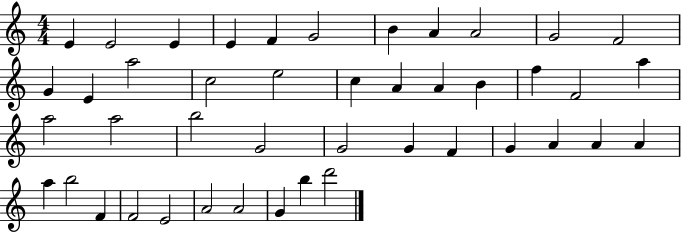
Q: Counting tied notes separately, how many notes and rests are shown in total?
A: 44